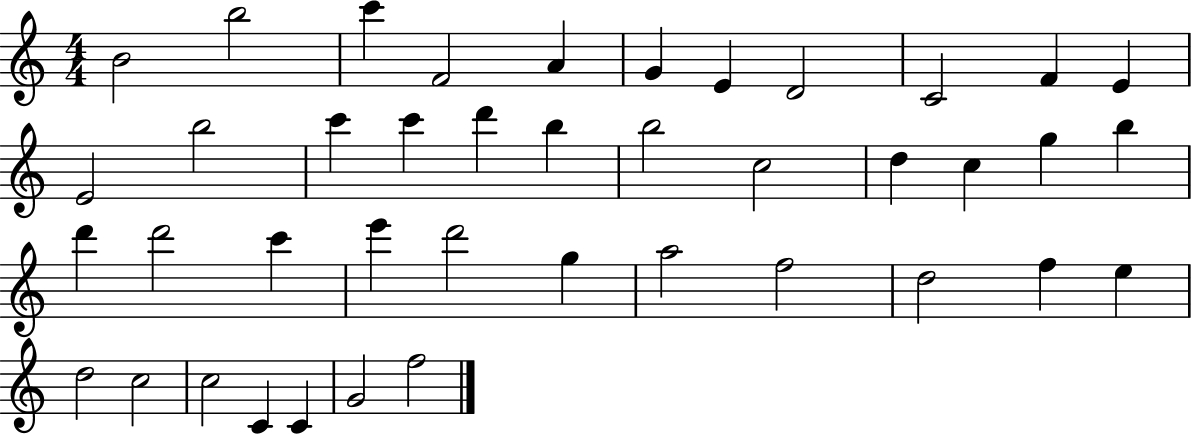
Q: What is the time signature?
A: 4/4